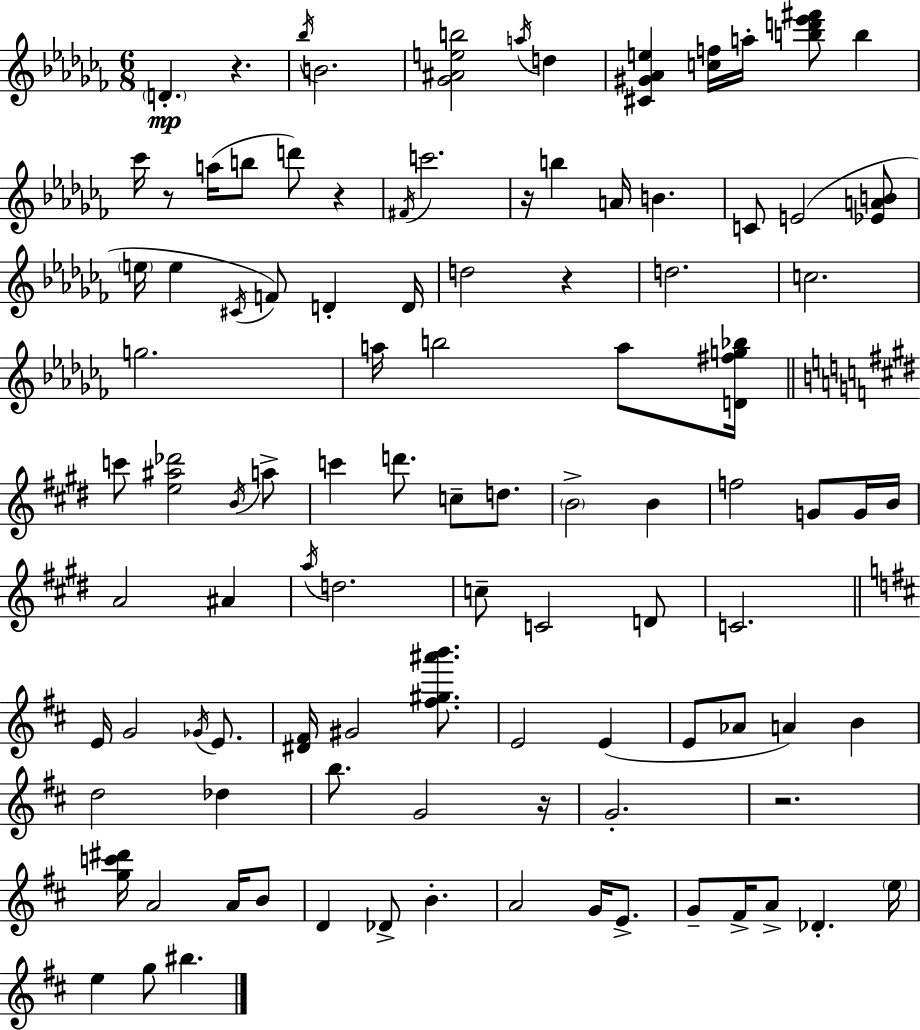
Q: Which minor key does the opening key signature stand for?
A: Ab minor